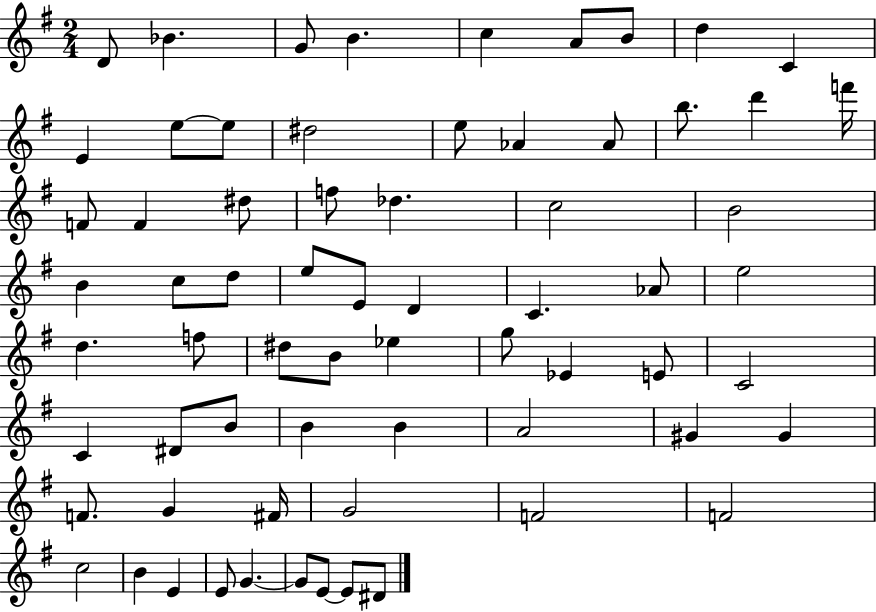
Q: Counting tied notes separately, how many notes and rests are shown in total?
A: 67